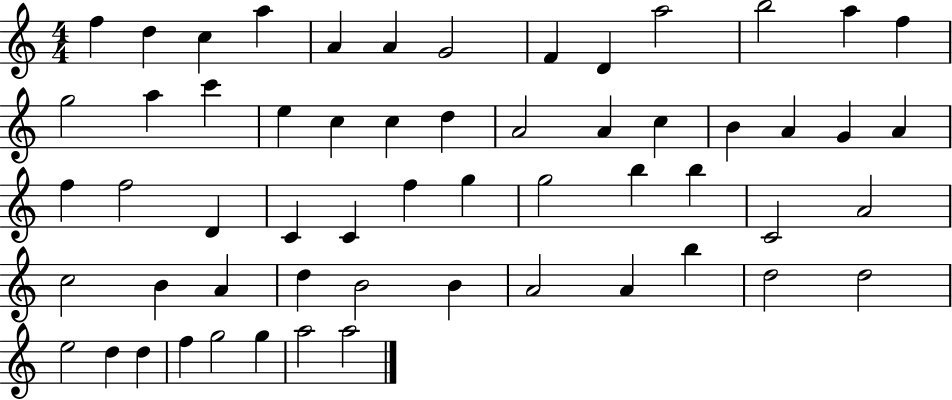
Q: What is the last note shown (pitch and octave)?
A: A5